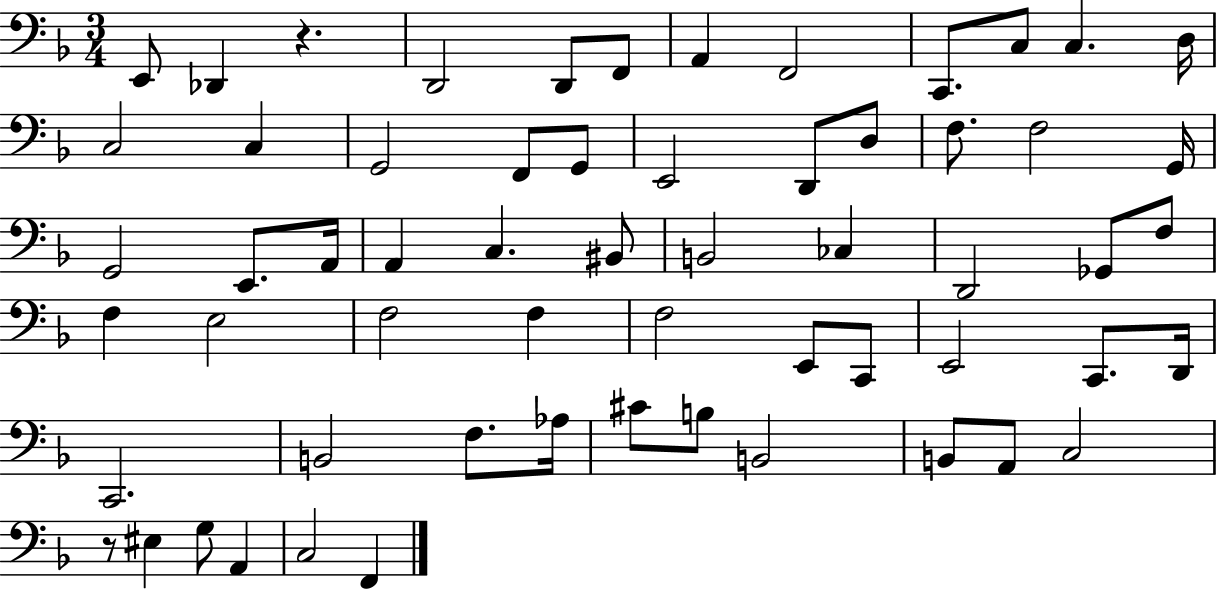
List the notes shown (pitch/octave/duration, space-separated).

E2/e Db2/q R/q. D2/h D2/e F2/e A2/q F2/h C2/e. C3/e C3/q. D3/s C3/h C3/q G2/h F2/e G2/e E2/h D2/e D3/e F3/e. F3/h G2/s G2/h E2/e. A2/s A2/q C3/q. B#2/e B2/h Cb3/q D2/h Gb2/e F3/e F3/q E3/h F3/h F3/q F3/h E2/e C2/e E2/h C2/e. D2/s C2/h. B2/h F3/e. Ab3/s C#4/e B3/e B2/h B2/e A2/e C3/h R/e E#3/q G3/e A2/q C3/h F2/q